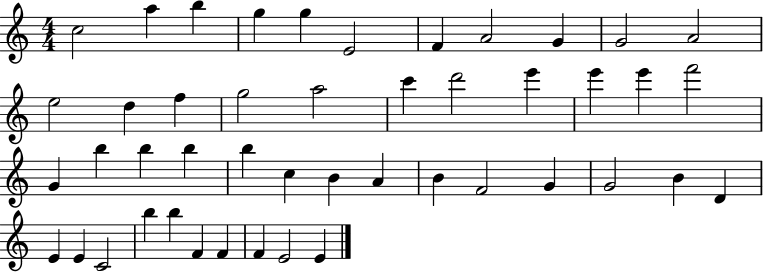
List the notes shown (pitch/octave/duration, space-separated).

C5/h A5/q B5/q G5/q G5/q E4/h F4/q A4/h G4/q G4/h A4/h E5/h D5/q F5/q G5/h A5/h C6/q D6/h E6/q E6/q E6/q F6/h G4/q B5/q B5/q B5/q B5/q C5/q B4/q A4/q B4/q F4/h G4/q G4/h B4/q D4/q E4/q E4/q C4/h B5/q B5/q F4/q F4/q F4/q E4/h E4/q